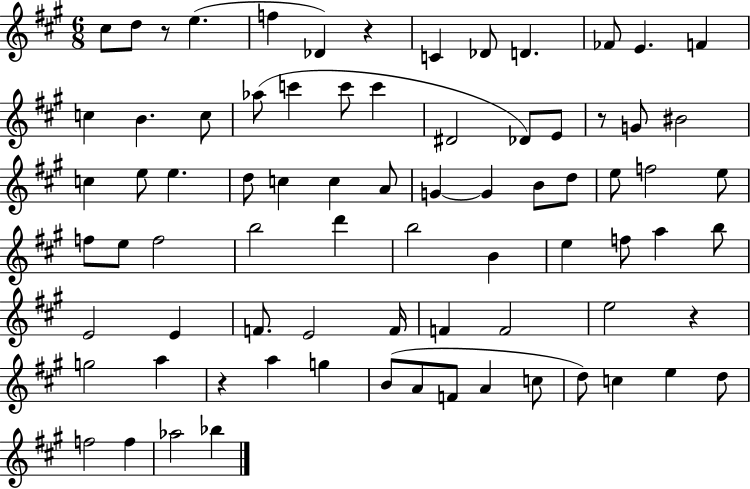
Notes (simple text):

C#5/e D5/e R/e E5/q. F5/q Db4/q R/q C4/q Db4/e D4/q. Fb4/e E4/q. F4/q C5/q B4/q. C5/e Ab5/e C6/q C6/e C6/q D#4/h Db4/e E4/e R/e G4/e B#4/h C5/q E5/e E5/q. D5/e C5/q C5/q A4/e G4/q G4/q B4/e D5/e E5/e F5/h E5/e F5/e E5/e F5/h B5/h D6/q B5/h B4/q E5/q F5/e A5/q B5/e E4/h E4/q F4/e. E4/h F4/s F4/q F4/h E5/h R/q G5/h A5/q R/q A5/q G5/q B4/e A4/e F4/e A4/q C5/e D5/e C5/q E5/q D5/e F5/h F5/q Ab5/h Bb5/q